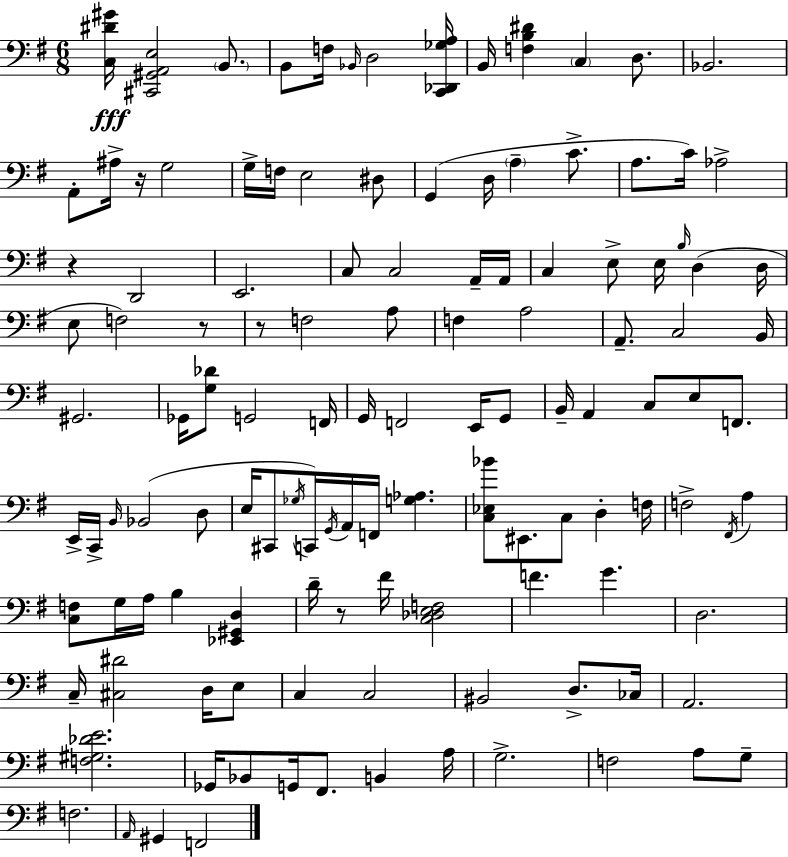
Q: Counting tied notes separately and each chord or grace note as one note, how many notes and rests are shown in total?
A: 124